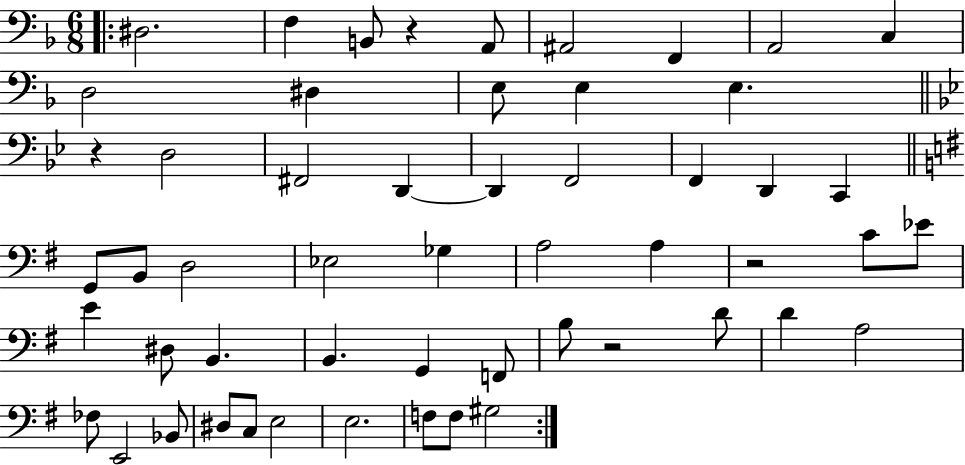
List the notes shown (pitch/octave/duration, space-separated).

D#3/h. F3/q B2/e R/q A2/e A#2/h F2/q A2/h C3/q D3/h D#3/q E3/e E3/q E3/q. R/q D3/h F#2/h D2/q D2/q F2/h F2/q D2/q C2/q G2/e B2/e D3/h Eb3/h Gb3/q A3/h A3/q R/h C4/e Eb4/e E4/q D#3/e B2/q. B2/q. G2/q F2/e B3/e R/h D4/e D4/q A3/h Fb3/e E2/h Bb2/e D#3/e C3/e E3/h E3/h. F3/e F3/e G#3/h